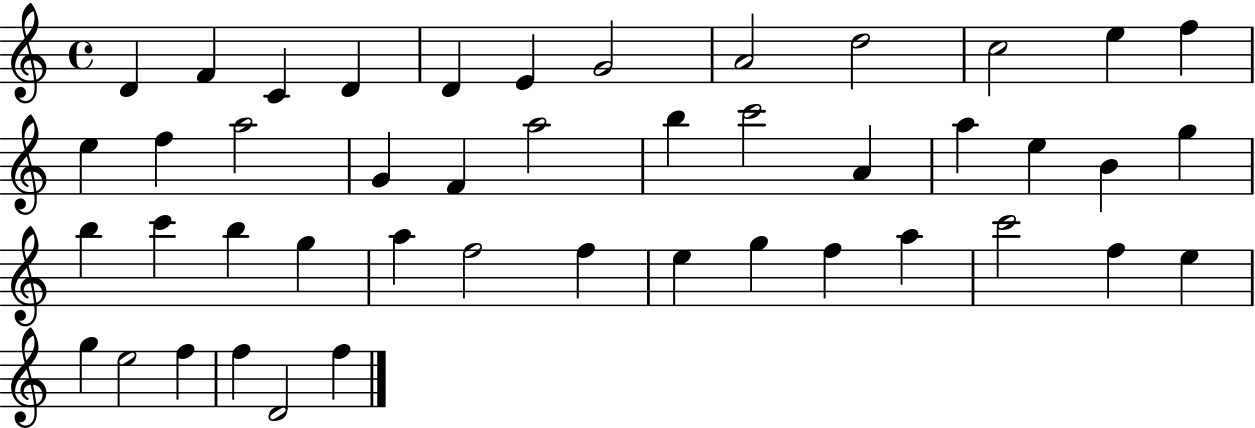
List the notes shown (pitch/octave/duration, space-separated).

D4/q F4/q C4/q D4/q D4/q E4/q G4/h A4/h D5/h C5/h E5/q F5/q E5/q F5/q A5/h G4/q F4/q A5/h B5/q C6/h A4/q A5/q E5/q B4/q G5/q B5/q C6/q B5/q G5/q A5/q F5/h F5/q E5/q G5/q F5/q A5/q C6/h F5/q E5/q G5/q E5/h F5/q F5/q D4/h F5/q